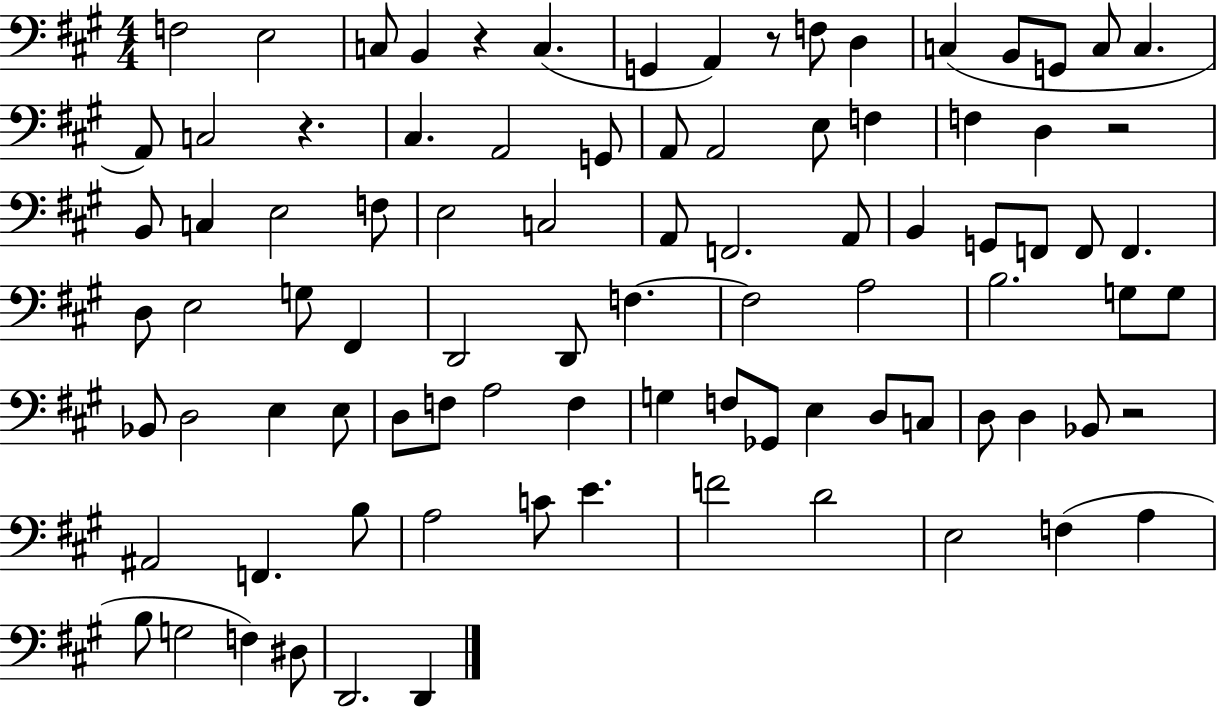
X:1
T:
M:4/4
L:1/8
K:A clef=bass
=F,4 E,4 | =C, B,,2 z2 (=C,3 | =G,,2 A,,2) z =F, D,2 | (=C,2 B,, =G,, =C, =C,3 |
A,,) =C,4 z3 | C,3 A,,4 =G,, | A,, A,,4 E, =F,2 | =F,2 D,2 z4 |
B,, =C,2 E,4 =F, | E,4 =C,4 | A,, =F,,6 A,, | B,,2 =G,, =F,, =F,, =F,,3 |
D, E,4 =G, F,,2 | D,,4 D,, =F,3- | =F,4 A,4 | B,6 =G, =G, |
_B,, D,4 E,2 E, | D, =F, A,4 =F,2 | =G,2 =F, _G,, E,2 D, =C, | D, D,2 _B,, z4 |
^A,,4 =F,,3 B, | A,4 =C E3 | =F4 D4 | E,4 (=F,2 A,2 |
B, =G,4 =F,2) ^D, | D,,6 D,,2 |]